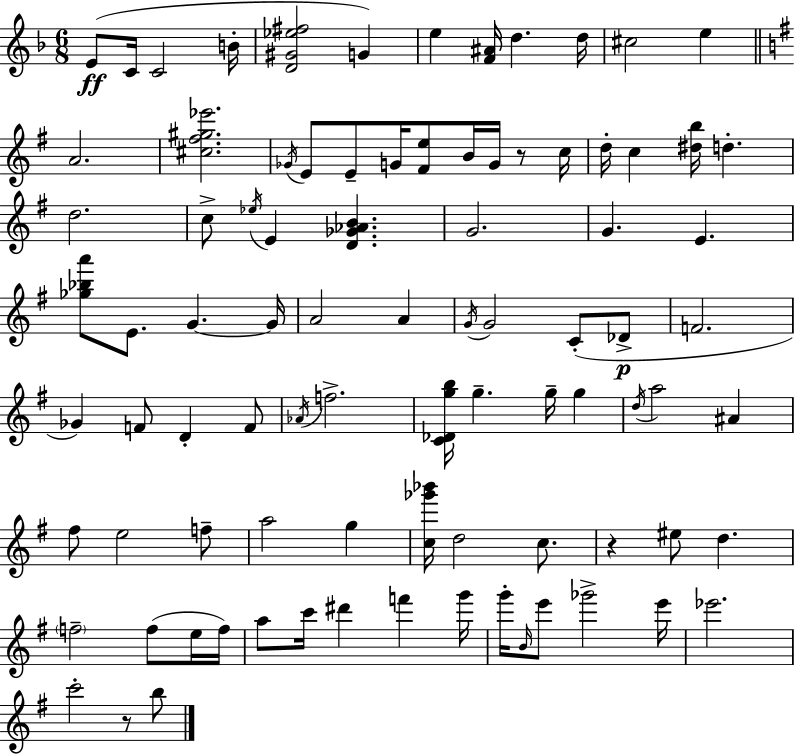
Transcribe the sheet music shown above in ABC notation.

X:1
T:
M:6/8
L:1/8
K:F
(!ff!E C/2 C4 .=B/2 | [D^G_e^f]4 =G2) | e2 [F^A]/2 d3 d/2 | ^c4 e2 ||
K:G
A6 | [^cf^g_e']6 | {/_G/2} E !tenuto!E =G/2 [Fe] B/2 =G/2 z c/2 | .d/2 c2 [^db]/2 .=d3 |
d6 | !accent!c {/_e/2} =E2 [D_G_AB]3 | G6 | G3 E3 |
[_g_ba'] E3/2 =G3- =G/2 | A4 A2 | {/G/2} G4 (.C !p!!accent!_D | =F6 |
_G2) =F .D2 =F | {/_A/2} !accent!=f6 | [C_Dgb]/2 !tenuto!g3 !tenuto!g/2 g2 | {/d/2} a4 ^A2 |
f e4 !tenuto!=f | a4 g2 | [c_g'_b']/2 d4 c3/2 | z2 ^e d3 |
!tenuto!=f4 (=f e/2 =f/2) | a c'/2 ^d'2 =f'2 g'/2 | .g'/2 {B/2} e' !accent!_g'4 e'/2 | _e'6 |
.c'4 z b |]